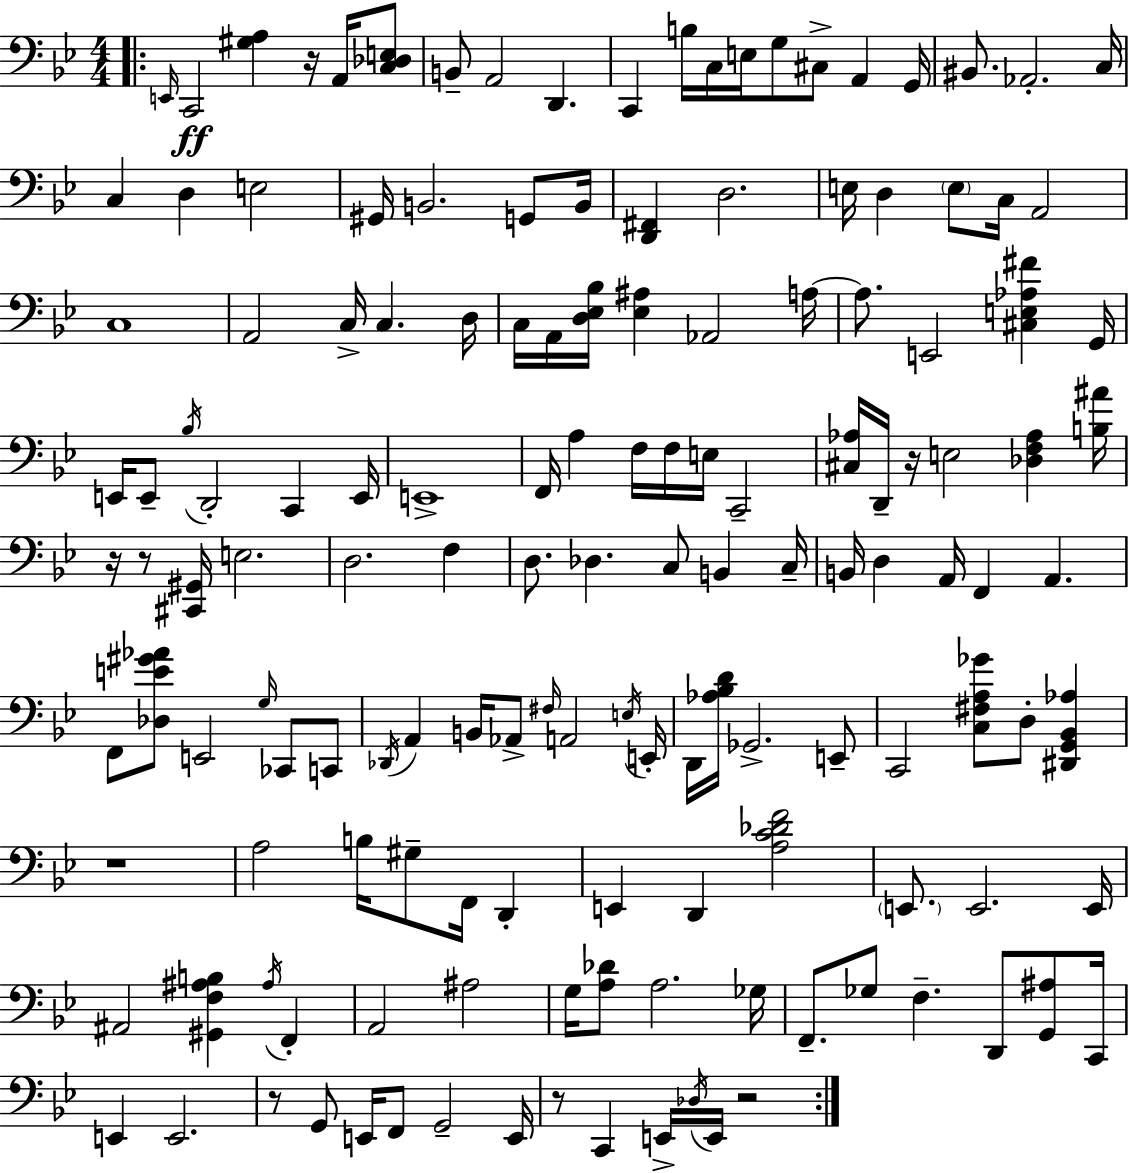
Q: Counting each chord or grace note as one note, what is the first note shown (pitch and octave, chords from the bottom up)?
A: E2